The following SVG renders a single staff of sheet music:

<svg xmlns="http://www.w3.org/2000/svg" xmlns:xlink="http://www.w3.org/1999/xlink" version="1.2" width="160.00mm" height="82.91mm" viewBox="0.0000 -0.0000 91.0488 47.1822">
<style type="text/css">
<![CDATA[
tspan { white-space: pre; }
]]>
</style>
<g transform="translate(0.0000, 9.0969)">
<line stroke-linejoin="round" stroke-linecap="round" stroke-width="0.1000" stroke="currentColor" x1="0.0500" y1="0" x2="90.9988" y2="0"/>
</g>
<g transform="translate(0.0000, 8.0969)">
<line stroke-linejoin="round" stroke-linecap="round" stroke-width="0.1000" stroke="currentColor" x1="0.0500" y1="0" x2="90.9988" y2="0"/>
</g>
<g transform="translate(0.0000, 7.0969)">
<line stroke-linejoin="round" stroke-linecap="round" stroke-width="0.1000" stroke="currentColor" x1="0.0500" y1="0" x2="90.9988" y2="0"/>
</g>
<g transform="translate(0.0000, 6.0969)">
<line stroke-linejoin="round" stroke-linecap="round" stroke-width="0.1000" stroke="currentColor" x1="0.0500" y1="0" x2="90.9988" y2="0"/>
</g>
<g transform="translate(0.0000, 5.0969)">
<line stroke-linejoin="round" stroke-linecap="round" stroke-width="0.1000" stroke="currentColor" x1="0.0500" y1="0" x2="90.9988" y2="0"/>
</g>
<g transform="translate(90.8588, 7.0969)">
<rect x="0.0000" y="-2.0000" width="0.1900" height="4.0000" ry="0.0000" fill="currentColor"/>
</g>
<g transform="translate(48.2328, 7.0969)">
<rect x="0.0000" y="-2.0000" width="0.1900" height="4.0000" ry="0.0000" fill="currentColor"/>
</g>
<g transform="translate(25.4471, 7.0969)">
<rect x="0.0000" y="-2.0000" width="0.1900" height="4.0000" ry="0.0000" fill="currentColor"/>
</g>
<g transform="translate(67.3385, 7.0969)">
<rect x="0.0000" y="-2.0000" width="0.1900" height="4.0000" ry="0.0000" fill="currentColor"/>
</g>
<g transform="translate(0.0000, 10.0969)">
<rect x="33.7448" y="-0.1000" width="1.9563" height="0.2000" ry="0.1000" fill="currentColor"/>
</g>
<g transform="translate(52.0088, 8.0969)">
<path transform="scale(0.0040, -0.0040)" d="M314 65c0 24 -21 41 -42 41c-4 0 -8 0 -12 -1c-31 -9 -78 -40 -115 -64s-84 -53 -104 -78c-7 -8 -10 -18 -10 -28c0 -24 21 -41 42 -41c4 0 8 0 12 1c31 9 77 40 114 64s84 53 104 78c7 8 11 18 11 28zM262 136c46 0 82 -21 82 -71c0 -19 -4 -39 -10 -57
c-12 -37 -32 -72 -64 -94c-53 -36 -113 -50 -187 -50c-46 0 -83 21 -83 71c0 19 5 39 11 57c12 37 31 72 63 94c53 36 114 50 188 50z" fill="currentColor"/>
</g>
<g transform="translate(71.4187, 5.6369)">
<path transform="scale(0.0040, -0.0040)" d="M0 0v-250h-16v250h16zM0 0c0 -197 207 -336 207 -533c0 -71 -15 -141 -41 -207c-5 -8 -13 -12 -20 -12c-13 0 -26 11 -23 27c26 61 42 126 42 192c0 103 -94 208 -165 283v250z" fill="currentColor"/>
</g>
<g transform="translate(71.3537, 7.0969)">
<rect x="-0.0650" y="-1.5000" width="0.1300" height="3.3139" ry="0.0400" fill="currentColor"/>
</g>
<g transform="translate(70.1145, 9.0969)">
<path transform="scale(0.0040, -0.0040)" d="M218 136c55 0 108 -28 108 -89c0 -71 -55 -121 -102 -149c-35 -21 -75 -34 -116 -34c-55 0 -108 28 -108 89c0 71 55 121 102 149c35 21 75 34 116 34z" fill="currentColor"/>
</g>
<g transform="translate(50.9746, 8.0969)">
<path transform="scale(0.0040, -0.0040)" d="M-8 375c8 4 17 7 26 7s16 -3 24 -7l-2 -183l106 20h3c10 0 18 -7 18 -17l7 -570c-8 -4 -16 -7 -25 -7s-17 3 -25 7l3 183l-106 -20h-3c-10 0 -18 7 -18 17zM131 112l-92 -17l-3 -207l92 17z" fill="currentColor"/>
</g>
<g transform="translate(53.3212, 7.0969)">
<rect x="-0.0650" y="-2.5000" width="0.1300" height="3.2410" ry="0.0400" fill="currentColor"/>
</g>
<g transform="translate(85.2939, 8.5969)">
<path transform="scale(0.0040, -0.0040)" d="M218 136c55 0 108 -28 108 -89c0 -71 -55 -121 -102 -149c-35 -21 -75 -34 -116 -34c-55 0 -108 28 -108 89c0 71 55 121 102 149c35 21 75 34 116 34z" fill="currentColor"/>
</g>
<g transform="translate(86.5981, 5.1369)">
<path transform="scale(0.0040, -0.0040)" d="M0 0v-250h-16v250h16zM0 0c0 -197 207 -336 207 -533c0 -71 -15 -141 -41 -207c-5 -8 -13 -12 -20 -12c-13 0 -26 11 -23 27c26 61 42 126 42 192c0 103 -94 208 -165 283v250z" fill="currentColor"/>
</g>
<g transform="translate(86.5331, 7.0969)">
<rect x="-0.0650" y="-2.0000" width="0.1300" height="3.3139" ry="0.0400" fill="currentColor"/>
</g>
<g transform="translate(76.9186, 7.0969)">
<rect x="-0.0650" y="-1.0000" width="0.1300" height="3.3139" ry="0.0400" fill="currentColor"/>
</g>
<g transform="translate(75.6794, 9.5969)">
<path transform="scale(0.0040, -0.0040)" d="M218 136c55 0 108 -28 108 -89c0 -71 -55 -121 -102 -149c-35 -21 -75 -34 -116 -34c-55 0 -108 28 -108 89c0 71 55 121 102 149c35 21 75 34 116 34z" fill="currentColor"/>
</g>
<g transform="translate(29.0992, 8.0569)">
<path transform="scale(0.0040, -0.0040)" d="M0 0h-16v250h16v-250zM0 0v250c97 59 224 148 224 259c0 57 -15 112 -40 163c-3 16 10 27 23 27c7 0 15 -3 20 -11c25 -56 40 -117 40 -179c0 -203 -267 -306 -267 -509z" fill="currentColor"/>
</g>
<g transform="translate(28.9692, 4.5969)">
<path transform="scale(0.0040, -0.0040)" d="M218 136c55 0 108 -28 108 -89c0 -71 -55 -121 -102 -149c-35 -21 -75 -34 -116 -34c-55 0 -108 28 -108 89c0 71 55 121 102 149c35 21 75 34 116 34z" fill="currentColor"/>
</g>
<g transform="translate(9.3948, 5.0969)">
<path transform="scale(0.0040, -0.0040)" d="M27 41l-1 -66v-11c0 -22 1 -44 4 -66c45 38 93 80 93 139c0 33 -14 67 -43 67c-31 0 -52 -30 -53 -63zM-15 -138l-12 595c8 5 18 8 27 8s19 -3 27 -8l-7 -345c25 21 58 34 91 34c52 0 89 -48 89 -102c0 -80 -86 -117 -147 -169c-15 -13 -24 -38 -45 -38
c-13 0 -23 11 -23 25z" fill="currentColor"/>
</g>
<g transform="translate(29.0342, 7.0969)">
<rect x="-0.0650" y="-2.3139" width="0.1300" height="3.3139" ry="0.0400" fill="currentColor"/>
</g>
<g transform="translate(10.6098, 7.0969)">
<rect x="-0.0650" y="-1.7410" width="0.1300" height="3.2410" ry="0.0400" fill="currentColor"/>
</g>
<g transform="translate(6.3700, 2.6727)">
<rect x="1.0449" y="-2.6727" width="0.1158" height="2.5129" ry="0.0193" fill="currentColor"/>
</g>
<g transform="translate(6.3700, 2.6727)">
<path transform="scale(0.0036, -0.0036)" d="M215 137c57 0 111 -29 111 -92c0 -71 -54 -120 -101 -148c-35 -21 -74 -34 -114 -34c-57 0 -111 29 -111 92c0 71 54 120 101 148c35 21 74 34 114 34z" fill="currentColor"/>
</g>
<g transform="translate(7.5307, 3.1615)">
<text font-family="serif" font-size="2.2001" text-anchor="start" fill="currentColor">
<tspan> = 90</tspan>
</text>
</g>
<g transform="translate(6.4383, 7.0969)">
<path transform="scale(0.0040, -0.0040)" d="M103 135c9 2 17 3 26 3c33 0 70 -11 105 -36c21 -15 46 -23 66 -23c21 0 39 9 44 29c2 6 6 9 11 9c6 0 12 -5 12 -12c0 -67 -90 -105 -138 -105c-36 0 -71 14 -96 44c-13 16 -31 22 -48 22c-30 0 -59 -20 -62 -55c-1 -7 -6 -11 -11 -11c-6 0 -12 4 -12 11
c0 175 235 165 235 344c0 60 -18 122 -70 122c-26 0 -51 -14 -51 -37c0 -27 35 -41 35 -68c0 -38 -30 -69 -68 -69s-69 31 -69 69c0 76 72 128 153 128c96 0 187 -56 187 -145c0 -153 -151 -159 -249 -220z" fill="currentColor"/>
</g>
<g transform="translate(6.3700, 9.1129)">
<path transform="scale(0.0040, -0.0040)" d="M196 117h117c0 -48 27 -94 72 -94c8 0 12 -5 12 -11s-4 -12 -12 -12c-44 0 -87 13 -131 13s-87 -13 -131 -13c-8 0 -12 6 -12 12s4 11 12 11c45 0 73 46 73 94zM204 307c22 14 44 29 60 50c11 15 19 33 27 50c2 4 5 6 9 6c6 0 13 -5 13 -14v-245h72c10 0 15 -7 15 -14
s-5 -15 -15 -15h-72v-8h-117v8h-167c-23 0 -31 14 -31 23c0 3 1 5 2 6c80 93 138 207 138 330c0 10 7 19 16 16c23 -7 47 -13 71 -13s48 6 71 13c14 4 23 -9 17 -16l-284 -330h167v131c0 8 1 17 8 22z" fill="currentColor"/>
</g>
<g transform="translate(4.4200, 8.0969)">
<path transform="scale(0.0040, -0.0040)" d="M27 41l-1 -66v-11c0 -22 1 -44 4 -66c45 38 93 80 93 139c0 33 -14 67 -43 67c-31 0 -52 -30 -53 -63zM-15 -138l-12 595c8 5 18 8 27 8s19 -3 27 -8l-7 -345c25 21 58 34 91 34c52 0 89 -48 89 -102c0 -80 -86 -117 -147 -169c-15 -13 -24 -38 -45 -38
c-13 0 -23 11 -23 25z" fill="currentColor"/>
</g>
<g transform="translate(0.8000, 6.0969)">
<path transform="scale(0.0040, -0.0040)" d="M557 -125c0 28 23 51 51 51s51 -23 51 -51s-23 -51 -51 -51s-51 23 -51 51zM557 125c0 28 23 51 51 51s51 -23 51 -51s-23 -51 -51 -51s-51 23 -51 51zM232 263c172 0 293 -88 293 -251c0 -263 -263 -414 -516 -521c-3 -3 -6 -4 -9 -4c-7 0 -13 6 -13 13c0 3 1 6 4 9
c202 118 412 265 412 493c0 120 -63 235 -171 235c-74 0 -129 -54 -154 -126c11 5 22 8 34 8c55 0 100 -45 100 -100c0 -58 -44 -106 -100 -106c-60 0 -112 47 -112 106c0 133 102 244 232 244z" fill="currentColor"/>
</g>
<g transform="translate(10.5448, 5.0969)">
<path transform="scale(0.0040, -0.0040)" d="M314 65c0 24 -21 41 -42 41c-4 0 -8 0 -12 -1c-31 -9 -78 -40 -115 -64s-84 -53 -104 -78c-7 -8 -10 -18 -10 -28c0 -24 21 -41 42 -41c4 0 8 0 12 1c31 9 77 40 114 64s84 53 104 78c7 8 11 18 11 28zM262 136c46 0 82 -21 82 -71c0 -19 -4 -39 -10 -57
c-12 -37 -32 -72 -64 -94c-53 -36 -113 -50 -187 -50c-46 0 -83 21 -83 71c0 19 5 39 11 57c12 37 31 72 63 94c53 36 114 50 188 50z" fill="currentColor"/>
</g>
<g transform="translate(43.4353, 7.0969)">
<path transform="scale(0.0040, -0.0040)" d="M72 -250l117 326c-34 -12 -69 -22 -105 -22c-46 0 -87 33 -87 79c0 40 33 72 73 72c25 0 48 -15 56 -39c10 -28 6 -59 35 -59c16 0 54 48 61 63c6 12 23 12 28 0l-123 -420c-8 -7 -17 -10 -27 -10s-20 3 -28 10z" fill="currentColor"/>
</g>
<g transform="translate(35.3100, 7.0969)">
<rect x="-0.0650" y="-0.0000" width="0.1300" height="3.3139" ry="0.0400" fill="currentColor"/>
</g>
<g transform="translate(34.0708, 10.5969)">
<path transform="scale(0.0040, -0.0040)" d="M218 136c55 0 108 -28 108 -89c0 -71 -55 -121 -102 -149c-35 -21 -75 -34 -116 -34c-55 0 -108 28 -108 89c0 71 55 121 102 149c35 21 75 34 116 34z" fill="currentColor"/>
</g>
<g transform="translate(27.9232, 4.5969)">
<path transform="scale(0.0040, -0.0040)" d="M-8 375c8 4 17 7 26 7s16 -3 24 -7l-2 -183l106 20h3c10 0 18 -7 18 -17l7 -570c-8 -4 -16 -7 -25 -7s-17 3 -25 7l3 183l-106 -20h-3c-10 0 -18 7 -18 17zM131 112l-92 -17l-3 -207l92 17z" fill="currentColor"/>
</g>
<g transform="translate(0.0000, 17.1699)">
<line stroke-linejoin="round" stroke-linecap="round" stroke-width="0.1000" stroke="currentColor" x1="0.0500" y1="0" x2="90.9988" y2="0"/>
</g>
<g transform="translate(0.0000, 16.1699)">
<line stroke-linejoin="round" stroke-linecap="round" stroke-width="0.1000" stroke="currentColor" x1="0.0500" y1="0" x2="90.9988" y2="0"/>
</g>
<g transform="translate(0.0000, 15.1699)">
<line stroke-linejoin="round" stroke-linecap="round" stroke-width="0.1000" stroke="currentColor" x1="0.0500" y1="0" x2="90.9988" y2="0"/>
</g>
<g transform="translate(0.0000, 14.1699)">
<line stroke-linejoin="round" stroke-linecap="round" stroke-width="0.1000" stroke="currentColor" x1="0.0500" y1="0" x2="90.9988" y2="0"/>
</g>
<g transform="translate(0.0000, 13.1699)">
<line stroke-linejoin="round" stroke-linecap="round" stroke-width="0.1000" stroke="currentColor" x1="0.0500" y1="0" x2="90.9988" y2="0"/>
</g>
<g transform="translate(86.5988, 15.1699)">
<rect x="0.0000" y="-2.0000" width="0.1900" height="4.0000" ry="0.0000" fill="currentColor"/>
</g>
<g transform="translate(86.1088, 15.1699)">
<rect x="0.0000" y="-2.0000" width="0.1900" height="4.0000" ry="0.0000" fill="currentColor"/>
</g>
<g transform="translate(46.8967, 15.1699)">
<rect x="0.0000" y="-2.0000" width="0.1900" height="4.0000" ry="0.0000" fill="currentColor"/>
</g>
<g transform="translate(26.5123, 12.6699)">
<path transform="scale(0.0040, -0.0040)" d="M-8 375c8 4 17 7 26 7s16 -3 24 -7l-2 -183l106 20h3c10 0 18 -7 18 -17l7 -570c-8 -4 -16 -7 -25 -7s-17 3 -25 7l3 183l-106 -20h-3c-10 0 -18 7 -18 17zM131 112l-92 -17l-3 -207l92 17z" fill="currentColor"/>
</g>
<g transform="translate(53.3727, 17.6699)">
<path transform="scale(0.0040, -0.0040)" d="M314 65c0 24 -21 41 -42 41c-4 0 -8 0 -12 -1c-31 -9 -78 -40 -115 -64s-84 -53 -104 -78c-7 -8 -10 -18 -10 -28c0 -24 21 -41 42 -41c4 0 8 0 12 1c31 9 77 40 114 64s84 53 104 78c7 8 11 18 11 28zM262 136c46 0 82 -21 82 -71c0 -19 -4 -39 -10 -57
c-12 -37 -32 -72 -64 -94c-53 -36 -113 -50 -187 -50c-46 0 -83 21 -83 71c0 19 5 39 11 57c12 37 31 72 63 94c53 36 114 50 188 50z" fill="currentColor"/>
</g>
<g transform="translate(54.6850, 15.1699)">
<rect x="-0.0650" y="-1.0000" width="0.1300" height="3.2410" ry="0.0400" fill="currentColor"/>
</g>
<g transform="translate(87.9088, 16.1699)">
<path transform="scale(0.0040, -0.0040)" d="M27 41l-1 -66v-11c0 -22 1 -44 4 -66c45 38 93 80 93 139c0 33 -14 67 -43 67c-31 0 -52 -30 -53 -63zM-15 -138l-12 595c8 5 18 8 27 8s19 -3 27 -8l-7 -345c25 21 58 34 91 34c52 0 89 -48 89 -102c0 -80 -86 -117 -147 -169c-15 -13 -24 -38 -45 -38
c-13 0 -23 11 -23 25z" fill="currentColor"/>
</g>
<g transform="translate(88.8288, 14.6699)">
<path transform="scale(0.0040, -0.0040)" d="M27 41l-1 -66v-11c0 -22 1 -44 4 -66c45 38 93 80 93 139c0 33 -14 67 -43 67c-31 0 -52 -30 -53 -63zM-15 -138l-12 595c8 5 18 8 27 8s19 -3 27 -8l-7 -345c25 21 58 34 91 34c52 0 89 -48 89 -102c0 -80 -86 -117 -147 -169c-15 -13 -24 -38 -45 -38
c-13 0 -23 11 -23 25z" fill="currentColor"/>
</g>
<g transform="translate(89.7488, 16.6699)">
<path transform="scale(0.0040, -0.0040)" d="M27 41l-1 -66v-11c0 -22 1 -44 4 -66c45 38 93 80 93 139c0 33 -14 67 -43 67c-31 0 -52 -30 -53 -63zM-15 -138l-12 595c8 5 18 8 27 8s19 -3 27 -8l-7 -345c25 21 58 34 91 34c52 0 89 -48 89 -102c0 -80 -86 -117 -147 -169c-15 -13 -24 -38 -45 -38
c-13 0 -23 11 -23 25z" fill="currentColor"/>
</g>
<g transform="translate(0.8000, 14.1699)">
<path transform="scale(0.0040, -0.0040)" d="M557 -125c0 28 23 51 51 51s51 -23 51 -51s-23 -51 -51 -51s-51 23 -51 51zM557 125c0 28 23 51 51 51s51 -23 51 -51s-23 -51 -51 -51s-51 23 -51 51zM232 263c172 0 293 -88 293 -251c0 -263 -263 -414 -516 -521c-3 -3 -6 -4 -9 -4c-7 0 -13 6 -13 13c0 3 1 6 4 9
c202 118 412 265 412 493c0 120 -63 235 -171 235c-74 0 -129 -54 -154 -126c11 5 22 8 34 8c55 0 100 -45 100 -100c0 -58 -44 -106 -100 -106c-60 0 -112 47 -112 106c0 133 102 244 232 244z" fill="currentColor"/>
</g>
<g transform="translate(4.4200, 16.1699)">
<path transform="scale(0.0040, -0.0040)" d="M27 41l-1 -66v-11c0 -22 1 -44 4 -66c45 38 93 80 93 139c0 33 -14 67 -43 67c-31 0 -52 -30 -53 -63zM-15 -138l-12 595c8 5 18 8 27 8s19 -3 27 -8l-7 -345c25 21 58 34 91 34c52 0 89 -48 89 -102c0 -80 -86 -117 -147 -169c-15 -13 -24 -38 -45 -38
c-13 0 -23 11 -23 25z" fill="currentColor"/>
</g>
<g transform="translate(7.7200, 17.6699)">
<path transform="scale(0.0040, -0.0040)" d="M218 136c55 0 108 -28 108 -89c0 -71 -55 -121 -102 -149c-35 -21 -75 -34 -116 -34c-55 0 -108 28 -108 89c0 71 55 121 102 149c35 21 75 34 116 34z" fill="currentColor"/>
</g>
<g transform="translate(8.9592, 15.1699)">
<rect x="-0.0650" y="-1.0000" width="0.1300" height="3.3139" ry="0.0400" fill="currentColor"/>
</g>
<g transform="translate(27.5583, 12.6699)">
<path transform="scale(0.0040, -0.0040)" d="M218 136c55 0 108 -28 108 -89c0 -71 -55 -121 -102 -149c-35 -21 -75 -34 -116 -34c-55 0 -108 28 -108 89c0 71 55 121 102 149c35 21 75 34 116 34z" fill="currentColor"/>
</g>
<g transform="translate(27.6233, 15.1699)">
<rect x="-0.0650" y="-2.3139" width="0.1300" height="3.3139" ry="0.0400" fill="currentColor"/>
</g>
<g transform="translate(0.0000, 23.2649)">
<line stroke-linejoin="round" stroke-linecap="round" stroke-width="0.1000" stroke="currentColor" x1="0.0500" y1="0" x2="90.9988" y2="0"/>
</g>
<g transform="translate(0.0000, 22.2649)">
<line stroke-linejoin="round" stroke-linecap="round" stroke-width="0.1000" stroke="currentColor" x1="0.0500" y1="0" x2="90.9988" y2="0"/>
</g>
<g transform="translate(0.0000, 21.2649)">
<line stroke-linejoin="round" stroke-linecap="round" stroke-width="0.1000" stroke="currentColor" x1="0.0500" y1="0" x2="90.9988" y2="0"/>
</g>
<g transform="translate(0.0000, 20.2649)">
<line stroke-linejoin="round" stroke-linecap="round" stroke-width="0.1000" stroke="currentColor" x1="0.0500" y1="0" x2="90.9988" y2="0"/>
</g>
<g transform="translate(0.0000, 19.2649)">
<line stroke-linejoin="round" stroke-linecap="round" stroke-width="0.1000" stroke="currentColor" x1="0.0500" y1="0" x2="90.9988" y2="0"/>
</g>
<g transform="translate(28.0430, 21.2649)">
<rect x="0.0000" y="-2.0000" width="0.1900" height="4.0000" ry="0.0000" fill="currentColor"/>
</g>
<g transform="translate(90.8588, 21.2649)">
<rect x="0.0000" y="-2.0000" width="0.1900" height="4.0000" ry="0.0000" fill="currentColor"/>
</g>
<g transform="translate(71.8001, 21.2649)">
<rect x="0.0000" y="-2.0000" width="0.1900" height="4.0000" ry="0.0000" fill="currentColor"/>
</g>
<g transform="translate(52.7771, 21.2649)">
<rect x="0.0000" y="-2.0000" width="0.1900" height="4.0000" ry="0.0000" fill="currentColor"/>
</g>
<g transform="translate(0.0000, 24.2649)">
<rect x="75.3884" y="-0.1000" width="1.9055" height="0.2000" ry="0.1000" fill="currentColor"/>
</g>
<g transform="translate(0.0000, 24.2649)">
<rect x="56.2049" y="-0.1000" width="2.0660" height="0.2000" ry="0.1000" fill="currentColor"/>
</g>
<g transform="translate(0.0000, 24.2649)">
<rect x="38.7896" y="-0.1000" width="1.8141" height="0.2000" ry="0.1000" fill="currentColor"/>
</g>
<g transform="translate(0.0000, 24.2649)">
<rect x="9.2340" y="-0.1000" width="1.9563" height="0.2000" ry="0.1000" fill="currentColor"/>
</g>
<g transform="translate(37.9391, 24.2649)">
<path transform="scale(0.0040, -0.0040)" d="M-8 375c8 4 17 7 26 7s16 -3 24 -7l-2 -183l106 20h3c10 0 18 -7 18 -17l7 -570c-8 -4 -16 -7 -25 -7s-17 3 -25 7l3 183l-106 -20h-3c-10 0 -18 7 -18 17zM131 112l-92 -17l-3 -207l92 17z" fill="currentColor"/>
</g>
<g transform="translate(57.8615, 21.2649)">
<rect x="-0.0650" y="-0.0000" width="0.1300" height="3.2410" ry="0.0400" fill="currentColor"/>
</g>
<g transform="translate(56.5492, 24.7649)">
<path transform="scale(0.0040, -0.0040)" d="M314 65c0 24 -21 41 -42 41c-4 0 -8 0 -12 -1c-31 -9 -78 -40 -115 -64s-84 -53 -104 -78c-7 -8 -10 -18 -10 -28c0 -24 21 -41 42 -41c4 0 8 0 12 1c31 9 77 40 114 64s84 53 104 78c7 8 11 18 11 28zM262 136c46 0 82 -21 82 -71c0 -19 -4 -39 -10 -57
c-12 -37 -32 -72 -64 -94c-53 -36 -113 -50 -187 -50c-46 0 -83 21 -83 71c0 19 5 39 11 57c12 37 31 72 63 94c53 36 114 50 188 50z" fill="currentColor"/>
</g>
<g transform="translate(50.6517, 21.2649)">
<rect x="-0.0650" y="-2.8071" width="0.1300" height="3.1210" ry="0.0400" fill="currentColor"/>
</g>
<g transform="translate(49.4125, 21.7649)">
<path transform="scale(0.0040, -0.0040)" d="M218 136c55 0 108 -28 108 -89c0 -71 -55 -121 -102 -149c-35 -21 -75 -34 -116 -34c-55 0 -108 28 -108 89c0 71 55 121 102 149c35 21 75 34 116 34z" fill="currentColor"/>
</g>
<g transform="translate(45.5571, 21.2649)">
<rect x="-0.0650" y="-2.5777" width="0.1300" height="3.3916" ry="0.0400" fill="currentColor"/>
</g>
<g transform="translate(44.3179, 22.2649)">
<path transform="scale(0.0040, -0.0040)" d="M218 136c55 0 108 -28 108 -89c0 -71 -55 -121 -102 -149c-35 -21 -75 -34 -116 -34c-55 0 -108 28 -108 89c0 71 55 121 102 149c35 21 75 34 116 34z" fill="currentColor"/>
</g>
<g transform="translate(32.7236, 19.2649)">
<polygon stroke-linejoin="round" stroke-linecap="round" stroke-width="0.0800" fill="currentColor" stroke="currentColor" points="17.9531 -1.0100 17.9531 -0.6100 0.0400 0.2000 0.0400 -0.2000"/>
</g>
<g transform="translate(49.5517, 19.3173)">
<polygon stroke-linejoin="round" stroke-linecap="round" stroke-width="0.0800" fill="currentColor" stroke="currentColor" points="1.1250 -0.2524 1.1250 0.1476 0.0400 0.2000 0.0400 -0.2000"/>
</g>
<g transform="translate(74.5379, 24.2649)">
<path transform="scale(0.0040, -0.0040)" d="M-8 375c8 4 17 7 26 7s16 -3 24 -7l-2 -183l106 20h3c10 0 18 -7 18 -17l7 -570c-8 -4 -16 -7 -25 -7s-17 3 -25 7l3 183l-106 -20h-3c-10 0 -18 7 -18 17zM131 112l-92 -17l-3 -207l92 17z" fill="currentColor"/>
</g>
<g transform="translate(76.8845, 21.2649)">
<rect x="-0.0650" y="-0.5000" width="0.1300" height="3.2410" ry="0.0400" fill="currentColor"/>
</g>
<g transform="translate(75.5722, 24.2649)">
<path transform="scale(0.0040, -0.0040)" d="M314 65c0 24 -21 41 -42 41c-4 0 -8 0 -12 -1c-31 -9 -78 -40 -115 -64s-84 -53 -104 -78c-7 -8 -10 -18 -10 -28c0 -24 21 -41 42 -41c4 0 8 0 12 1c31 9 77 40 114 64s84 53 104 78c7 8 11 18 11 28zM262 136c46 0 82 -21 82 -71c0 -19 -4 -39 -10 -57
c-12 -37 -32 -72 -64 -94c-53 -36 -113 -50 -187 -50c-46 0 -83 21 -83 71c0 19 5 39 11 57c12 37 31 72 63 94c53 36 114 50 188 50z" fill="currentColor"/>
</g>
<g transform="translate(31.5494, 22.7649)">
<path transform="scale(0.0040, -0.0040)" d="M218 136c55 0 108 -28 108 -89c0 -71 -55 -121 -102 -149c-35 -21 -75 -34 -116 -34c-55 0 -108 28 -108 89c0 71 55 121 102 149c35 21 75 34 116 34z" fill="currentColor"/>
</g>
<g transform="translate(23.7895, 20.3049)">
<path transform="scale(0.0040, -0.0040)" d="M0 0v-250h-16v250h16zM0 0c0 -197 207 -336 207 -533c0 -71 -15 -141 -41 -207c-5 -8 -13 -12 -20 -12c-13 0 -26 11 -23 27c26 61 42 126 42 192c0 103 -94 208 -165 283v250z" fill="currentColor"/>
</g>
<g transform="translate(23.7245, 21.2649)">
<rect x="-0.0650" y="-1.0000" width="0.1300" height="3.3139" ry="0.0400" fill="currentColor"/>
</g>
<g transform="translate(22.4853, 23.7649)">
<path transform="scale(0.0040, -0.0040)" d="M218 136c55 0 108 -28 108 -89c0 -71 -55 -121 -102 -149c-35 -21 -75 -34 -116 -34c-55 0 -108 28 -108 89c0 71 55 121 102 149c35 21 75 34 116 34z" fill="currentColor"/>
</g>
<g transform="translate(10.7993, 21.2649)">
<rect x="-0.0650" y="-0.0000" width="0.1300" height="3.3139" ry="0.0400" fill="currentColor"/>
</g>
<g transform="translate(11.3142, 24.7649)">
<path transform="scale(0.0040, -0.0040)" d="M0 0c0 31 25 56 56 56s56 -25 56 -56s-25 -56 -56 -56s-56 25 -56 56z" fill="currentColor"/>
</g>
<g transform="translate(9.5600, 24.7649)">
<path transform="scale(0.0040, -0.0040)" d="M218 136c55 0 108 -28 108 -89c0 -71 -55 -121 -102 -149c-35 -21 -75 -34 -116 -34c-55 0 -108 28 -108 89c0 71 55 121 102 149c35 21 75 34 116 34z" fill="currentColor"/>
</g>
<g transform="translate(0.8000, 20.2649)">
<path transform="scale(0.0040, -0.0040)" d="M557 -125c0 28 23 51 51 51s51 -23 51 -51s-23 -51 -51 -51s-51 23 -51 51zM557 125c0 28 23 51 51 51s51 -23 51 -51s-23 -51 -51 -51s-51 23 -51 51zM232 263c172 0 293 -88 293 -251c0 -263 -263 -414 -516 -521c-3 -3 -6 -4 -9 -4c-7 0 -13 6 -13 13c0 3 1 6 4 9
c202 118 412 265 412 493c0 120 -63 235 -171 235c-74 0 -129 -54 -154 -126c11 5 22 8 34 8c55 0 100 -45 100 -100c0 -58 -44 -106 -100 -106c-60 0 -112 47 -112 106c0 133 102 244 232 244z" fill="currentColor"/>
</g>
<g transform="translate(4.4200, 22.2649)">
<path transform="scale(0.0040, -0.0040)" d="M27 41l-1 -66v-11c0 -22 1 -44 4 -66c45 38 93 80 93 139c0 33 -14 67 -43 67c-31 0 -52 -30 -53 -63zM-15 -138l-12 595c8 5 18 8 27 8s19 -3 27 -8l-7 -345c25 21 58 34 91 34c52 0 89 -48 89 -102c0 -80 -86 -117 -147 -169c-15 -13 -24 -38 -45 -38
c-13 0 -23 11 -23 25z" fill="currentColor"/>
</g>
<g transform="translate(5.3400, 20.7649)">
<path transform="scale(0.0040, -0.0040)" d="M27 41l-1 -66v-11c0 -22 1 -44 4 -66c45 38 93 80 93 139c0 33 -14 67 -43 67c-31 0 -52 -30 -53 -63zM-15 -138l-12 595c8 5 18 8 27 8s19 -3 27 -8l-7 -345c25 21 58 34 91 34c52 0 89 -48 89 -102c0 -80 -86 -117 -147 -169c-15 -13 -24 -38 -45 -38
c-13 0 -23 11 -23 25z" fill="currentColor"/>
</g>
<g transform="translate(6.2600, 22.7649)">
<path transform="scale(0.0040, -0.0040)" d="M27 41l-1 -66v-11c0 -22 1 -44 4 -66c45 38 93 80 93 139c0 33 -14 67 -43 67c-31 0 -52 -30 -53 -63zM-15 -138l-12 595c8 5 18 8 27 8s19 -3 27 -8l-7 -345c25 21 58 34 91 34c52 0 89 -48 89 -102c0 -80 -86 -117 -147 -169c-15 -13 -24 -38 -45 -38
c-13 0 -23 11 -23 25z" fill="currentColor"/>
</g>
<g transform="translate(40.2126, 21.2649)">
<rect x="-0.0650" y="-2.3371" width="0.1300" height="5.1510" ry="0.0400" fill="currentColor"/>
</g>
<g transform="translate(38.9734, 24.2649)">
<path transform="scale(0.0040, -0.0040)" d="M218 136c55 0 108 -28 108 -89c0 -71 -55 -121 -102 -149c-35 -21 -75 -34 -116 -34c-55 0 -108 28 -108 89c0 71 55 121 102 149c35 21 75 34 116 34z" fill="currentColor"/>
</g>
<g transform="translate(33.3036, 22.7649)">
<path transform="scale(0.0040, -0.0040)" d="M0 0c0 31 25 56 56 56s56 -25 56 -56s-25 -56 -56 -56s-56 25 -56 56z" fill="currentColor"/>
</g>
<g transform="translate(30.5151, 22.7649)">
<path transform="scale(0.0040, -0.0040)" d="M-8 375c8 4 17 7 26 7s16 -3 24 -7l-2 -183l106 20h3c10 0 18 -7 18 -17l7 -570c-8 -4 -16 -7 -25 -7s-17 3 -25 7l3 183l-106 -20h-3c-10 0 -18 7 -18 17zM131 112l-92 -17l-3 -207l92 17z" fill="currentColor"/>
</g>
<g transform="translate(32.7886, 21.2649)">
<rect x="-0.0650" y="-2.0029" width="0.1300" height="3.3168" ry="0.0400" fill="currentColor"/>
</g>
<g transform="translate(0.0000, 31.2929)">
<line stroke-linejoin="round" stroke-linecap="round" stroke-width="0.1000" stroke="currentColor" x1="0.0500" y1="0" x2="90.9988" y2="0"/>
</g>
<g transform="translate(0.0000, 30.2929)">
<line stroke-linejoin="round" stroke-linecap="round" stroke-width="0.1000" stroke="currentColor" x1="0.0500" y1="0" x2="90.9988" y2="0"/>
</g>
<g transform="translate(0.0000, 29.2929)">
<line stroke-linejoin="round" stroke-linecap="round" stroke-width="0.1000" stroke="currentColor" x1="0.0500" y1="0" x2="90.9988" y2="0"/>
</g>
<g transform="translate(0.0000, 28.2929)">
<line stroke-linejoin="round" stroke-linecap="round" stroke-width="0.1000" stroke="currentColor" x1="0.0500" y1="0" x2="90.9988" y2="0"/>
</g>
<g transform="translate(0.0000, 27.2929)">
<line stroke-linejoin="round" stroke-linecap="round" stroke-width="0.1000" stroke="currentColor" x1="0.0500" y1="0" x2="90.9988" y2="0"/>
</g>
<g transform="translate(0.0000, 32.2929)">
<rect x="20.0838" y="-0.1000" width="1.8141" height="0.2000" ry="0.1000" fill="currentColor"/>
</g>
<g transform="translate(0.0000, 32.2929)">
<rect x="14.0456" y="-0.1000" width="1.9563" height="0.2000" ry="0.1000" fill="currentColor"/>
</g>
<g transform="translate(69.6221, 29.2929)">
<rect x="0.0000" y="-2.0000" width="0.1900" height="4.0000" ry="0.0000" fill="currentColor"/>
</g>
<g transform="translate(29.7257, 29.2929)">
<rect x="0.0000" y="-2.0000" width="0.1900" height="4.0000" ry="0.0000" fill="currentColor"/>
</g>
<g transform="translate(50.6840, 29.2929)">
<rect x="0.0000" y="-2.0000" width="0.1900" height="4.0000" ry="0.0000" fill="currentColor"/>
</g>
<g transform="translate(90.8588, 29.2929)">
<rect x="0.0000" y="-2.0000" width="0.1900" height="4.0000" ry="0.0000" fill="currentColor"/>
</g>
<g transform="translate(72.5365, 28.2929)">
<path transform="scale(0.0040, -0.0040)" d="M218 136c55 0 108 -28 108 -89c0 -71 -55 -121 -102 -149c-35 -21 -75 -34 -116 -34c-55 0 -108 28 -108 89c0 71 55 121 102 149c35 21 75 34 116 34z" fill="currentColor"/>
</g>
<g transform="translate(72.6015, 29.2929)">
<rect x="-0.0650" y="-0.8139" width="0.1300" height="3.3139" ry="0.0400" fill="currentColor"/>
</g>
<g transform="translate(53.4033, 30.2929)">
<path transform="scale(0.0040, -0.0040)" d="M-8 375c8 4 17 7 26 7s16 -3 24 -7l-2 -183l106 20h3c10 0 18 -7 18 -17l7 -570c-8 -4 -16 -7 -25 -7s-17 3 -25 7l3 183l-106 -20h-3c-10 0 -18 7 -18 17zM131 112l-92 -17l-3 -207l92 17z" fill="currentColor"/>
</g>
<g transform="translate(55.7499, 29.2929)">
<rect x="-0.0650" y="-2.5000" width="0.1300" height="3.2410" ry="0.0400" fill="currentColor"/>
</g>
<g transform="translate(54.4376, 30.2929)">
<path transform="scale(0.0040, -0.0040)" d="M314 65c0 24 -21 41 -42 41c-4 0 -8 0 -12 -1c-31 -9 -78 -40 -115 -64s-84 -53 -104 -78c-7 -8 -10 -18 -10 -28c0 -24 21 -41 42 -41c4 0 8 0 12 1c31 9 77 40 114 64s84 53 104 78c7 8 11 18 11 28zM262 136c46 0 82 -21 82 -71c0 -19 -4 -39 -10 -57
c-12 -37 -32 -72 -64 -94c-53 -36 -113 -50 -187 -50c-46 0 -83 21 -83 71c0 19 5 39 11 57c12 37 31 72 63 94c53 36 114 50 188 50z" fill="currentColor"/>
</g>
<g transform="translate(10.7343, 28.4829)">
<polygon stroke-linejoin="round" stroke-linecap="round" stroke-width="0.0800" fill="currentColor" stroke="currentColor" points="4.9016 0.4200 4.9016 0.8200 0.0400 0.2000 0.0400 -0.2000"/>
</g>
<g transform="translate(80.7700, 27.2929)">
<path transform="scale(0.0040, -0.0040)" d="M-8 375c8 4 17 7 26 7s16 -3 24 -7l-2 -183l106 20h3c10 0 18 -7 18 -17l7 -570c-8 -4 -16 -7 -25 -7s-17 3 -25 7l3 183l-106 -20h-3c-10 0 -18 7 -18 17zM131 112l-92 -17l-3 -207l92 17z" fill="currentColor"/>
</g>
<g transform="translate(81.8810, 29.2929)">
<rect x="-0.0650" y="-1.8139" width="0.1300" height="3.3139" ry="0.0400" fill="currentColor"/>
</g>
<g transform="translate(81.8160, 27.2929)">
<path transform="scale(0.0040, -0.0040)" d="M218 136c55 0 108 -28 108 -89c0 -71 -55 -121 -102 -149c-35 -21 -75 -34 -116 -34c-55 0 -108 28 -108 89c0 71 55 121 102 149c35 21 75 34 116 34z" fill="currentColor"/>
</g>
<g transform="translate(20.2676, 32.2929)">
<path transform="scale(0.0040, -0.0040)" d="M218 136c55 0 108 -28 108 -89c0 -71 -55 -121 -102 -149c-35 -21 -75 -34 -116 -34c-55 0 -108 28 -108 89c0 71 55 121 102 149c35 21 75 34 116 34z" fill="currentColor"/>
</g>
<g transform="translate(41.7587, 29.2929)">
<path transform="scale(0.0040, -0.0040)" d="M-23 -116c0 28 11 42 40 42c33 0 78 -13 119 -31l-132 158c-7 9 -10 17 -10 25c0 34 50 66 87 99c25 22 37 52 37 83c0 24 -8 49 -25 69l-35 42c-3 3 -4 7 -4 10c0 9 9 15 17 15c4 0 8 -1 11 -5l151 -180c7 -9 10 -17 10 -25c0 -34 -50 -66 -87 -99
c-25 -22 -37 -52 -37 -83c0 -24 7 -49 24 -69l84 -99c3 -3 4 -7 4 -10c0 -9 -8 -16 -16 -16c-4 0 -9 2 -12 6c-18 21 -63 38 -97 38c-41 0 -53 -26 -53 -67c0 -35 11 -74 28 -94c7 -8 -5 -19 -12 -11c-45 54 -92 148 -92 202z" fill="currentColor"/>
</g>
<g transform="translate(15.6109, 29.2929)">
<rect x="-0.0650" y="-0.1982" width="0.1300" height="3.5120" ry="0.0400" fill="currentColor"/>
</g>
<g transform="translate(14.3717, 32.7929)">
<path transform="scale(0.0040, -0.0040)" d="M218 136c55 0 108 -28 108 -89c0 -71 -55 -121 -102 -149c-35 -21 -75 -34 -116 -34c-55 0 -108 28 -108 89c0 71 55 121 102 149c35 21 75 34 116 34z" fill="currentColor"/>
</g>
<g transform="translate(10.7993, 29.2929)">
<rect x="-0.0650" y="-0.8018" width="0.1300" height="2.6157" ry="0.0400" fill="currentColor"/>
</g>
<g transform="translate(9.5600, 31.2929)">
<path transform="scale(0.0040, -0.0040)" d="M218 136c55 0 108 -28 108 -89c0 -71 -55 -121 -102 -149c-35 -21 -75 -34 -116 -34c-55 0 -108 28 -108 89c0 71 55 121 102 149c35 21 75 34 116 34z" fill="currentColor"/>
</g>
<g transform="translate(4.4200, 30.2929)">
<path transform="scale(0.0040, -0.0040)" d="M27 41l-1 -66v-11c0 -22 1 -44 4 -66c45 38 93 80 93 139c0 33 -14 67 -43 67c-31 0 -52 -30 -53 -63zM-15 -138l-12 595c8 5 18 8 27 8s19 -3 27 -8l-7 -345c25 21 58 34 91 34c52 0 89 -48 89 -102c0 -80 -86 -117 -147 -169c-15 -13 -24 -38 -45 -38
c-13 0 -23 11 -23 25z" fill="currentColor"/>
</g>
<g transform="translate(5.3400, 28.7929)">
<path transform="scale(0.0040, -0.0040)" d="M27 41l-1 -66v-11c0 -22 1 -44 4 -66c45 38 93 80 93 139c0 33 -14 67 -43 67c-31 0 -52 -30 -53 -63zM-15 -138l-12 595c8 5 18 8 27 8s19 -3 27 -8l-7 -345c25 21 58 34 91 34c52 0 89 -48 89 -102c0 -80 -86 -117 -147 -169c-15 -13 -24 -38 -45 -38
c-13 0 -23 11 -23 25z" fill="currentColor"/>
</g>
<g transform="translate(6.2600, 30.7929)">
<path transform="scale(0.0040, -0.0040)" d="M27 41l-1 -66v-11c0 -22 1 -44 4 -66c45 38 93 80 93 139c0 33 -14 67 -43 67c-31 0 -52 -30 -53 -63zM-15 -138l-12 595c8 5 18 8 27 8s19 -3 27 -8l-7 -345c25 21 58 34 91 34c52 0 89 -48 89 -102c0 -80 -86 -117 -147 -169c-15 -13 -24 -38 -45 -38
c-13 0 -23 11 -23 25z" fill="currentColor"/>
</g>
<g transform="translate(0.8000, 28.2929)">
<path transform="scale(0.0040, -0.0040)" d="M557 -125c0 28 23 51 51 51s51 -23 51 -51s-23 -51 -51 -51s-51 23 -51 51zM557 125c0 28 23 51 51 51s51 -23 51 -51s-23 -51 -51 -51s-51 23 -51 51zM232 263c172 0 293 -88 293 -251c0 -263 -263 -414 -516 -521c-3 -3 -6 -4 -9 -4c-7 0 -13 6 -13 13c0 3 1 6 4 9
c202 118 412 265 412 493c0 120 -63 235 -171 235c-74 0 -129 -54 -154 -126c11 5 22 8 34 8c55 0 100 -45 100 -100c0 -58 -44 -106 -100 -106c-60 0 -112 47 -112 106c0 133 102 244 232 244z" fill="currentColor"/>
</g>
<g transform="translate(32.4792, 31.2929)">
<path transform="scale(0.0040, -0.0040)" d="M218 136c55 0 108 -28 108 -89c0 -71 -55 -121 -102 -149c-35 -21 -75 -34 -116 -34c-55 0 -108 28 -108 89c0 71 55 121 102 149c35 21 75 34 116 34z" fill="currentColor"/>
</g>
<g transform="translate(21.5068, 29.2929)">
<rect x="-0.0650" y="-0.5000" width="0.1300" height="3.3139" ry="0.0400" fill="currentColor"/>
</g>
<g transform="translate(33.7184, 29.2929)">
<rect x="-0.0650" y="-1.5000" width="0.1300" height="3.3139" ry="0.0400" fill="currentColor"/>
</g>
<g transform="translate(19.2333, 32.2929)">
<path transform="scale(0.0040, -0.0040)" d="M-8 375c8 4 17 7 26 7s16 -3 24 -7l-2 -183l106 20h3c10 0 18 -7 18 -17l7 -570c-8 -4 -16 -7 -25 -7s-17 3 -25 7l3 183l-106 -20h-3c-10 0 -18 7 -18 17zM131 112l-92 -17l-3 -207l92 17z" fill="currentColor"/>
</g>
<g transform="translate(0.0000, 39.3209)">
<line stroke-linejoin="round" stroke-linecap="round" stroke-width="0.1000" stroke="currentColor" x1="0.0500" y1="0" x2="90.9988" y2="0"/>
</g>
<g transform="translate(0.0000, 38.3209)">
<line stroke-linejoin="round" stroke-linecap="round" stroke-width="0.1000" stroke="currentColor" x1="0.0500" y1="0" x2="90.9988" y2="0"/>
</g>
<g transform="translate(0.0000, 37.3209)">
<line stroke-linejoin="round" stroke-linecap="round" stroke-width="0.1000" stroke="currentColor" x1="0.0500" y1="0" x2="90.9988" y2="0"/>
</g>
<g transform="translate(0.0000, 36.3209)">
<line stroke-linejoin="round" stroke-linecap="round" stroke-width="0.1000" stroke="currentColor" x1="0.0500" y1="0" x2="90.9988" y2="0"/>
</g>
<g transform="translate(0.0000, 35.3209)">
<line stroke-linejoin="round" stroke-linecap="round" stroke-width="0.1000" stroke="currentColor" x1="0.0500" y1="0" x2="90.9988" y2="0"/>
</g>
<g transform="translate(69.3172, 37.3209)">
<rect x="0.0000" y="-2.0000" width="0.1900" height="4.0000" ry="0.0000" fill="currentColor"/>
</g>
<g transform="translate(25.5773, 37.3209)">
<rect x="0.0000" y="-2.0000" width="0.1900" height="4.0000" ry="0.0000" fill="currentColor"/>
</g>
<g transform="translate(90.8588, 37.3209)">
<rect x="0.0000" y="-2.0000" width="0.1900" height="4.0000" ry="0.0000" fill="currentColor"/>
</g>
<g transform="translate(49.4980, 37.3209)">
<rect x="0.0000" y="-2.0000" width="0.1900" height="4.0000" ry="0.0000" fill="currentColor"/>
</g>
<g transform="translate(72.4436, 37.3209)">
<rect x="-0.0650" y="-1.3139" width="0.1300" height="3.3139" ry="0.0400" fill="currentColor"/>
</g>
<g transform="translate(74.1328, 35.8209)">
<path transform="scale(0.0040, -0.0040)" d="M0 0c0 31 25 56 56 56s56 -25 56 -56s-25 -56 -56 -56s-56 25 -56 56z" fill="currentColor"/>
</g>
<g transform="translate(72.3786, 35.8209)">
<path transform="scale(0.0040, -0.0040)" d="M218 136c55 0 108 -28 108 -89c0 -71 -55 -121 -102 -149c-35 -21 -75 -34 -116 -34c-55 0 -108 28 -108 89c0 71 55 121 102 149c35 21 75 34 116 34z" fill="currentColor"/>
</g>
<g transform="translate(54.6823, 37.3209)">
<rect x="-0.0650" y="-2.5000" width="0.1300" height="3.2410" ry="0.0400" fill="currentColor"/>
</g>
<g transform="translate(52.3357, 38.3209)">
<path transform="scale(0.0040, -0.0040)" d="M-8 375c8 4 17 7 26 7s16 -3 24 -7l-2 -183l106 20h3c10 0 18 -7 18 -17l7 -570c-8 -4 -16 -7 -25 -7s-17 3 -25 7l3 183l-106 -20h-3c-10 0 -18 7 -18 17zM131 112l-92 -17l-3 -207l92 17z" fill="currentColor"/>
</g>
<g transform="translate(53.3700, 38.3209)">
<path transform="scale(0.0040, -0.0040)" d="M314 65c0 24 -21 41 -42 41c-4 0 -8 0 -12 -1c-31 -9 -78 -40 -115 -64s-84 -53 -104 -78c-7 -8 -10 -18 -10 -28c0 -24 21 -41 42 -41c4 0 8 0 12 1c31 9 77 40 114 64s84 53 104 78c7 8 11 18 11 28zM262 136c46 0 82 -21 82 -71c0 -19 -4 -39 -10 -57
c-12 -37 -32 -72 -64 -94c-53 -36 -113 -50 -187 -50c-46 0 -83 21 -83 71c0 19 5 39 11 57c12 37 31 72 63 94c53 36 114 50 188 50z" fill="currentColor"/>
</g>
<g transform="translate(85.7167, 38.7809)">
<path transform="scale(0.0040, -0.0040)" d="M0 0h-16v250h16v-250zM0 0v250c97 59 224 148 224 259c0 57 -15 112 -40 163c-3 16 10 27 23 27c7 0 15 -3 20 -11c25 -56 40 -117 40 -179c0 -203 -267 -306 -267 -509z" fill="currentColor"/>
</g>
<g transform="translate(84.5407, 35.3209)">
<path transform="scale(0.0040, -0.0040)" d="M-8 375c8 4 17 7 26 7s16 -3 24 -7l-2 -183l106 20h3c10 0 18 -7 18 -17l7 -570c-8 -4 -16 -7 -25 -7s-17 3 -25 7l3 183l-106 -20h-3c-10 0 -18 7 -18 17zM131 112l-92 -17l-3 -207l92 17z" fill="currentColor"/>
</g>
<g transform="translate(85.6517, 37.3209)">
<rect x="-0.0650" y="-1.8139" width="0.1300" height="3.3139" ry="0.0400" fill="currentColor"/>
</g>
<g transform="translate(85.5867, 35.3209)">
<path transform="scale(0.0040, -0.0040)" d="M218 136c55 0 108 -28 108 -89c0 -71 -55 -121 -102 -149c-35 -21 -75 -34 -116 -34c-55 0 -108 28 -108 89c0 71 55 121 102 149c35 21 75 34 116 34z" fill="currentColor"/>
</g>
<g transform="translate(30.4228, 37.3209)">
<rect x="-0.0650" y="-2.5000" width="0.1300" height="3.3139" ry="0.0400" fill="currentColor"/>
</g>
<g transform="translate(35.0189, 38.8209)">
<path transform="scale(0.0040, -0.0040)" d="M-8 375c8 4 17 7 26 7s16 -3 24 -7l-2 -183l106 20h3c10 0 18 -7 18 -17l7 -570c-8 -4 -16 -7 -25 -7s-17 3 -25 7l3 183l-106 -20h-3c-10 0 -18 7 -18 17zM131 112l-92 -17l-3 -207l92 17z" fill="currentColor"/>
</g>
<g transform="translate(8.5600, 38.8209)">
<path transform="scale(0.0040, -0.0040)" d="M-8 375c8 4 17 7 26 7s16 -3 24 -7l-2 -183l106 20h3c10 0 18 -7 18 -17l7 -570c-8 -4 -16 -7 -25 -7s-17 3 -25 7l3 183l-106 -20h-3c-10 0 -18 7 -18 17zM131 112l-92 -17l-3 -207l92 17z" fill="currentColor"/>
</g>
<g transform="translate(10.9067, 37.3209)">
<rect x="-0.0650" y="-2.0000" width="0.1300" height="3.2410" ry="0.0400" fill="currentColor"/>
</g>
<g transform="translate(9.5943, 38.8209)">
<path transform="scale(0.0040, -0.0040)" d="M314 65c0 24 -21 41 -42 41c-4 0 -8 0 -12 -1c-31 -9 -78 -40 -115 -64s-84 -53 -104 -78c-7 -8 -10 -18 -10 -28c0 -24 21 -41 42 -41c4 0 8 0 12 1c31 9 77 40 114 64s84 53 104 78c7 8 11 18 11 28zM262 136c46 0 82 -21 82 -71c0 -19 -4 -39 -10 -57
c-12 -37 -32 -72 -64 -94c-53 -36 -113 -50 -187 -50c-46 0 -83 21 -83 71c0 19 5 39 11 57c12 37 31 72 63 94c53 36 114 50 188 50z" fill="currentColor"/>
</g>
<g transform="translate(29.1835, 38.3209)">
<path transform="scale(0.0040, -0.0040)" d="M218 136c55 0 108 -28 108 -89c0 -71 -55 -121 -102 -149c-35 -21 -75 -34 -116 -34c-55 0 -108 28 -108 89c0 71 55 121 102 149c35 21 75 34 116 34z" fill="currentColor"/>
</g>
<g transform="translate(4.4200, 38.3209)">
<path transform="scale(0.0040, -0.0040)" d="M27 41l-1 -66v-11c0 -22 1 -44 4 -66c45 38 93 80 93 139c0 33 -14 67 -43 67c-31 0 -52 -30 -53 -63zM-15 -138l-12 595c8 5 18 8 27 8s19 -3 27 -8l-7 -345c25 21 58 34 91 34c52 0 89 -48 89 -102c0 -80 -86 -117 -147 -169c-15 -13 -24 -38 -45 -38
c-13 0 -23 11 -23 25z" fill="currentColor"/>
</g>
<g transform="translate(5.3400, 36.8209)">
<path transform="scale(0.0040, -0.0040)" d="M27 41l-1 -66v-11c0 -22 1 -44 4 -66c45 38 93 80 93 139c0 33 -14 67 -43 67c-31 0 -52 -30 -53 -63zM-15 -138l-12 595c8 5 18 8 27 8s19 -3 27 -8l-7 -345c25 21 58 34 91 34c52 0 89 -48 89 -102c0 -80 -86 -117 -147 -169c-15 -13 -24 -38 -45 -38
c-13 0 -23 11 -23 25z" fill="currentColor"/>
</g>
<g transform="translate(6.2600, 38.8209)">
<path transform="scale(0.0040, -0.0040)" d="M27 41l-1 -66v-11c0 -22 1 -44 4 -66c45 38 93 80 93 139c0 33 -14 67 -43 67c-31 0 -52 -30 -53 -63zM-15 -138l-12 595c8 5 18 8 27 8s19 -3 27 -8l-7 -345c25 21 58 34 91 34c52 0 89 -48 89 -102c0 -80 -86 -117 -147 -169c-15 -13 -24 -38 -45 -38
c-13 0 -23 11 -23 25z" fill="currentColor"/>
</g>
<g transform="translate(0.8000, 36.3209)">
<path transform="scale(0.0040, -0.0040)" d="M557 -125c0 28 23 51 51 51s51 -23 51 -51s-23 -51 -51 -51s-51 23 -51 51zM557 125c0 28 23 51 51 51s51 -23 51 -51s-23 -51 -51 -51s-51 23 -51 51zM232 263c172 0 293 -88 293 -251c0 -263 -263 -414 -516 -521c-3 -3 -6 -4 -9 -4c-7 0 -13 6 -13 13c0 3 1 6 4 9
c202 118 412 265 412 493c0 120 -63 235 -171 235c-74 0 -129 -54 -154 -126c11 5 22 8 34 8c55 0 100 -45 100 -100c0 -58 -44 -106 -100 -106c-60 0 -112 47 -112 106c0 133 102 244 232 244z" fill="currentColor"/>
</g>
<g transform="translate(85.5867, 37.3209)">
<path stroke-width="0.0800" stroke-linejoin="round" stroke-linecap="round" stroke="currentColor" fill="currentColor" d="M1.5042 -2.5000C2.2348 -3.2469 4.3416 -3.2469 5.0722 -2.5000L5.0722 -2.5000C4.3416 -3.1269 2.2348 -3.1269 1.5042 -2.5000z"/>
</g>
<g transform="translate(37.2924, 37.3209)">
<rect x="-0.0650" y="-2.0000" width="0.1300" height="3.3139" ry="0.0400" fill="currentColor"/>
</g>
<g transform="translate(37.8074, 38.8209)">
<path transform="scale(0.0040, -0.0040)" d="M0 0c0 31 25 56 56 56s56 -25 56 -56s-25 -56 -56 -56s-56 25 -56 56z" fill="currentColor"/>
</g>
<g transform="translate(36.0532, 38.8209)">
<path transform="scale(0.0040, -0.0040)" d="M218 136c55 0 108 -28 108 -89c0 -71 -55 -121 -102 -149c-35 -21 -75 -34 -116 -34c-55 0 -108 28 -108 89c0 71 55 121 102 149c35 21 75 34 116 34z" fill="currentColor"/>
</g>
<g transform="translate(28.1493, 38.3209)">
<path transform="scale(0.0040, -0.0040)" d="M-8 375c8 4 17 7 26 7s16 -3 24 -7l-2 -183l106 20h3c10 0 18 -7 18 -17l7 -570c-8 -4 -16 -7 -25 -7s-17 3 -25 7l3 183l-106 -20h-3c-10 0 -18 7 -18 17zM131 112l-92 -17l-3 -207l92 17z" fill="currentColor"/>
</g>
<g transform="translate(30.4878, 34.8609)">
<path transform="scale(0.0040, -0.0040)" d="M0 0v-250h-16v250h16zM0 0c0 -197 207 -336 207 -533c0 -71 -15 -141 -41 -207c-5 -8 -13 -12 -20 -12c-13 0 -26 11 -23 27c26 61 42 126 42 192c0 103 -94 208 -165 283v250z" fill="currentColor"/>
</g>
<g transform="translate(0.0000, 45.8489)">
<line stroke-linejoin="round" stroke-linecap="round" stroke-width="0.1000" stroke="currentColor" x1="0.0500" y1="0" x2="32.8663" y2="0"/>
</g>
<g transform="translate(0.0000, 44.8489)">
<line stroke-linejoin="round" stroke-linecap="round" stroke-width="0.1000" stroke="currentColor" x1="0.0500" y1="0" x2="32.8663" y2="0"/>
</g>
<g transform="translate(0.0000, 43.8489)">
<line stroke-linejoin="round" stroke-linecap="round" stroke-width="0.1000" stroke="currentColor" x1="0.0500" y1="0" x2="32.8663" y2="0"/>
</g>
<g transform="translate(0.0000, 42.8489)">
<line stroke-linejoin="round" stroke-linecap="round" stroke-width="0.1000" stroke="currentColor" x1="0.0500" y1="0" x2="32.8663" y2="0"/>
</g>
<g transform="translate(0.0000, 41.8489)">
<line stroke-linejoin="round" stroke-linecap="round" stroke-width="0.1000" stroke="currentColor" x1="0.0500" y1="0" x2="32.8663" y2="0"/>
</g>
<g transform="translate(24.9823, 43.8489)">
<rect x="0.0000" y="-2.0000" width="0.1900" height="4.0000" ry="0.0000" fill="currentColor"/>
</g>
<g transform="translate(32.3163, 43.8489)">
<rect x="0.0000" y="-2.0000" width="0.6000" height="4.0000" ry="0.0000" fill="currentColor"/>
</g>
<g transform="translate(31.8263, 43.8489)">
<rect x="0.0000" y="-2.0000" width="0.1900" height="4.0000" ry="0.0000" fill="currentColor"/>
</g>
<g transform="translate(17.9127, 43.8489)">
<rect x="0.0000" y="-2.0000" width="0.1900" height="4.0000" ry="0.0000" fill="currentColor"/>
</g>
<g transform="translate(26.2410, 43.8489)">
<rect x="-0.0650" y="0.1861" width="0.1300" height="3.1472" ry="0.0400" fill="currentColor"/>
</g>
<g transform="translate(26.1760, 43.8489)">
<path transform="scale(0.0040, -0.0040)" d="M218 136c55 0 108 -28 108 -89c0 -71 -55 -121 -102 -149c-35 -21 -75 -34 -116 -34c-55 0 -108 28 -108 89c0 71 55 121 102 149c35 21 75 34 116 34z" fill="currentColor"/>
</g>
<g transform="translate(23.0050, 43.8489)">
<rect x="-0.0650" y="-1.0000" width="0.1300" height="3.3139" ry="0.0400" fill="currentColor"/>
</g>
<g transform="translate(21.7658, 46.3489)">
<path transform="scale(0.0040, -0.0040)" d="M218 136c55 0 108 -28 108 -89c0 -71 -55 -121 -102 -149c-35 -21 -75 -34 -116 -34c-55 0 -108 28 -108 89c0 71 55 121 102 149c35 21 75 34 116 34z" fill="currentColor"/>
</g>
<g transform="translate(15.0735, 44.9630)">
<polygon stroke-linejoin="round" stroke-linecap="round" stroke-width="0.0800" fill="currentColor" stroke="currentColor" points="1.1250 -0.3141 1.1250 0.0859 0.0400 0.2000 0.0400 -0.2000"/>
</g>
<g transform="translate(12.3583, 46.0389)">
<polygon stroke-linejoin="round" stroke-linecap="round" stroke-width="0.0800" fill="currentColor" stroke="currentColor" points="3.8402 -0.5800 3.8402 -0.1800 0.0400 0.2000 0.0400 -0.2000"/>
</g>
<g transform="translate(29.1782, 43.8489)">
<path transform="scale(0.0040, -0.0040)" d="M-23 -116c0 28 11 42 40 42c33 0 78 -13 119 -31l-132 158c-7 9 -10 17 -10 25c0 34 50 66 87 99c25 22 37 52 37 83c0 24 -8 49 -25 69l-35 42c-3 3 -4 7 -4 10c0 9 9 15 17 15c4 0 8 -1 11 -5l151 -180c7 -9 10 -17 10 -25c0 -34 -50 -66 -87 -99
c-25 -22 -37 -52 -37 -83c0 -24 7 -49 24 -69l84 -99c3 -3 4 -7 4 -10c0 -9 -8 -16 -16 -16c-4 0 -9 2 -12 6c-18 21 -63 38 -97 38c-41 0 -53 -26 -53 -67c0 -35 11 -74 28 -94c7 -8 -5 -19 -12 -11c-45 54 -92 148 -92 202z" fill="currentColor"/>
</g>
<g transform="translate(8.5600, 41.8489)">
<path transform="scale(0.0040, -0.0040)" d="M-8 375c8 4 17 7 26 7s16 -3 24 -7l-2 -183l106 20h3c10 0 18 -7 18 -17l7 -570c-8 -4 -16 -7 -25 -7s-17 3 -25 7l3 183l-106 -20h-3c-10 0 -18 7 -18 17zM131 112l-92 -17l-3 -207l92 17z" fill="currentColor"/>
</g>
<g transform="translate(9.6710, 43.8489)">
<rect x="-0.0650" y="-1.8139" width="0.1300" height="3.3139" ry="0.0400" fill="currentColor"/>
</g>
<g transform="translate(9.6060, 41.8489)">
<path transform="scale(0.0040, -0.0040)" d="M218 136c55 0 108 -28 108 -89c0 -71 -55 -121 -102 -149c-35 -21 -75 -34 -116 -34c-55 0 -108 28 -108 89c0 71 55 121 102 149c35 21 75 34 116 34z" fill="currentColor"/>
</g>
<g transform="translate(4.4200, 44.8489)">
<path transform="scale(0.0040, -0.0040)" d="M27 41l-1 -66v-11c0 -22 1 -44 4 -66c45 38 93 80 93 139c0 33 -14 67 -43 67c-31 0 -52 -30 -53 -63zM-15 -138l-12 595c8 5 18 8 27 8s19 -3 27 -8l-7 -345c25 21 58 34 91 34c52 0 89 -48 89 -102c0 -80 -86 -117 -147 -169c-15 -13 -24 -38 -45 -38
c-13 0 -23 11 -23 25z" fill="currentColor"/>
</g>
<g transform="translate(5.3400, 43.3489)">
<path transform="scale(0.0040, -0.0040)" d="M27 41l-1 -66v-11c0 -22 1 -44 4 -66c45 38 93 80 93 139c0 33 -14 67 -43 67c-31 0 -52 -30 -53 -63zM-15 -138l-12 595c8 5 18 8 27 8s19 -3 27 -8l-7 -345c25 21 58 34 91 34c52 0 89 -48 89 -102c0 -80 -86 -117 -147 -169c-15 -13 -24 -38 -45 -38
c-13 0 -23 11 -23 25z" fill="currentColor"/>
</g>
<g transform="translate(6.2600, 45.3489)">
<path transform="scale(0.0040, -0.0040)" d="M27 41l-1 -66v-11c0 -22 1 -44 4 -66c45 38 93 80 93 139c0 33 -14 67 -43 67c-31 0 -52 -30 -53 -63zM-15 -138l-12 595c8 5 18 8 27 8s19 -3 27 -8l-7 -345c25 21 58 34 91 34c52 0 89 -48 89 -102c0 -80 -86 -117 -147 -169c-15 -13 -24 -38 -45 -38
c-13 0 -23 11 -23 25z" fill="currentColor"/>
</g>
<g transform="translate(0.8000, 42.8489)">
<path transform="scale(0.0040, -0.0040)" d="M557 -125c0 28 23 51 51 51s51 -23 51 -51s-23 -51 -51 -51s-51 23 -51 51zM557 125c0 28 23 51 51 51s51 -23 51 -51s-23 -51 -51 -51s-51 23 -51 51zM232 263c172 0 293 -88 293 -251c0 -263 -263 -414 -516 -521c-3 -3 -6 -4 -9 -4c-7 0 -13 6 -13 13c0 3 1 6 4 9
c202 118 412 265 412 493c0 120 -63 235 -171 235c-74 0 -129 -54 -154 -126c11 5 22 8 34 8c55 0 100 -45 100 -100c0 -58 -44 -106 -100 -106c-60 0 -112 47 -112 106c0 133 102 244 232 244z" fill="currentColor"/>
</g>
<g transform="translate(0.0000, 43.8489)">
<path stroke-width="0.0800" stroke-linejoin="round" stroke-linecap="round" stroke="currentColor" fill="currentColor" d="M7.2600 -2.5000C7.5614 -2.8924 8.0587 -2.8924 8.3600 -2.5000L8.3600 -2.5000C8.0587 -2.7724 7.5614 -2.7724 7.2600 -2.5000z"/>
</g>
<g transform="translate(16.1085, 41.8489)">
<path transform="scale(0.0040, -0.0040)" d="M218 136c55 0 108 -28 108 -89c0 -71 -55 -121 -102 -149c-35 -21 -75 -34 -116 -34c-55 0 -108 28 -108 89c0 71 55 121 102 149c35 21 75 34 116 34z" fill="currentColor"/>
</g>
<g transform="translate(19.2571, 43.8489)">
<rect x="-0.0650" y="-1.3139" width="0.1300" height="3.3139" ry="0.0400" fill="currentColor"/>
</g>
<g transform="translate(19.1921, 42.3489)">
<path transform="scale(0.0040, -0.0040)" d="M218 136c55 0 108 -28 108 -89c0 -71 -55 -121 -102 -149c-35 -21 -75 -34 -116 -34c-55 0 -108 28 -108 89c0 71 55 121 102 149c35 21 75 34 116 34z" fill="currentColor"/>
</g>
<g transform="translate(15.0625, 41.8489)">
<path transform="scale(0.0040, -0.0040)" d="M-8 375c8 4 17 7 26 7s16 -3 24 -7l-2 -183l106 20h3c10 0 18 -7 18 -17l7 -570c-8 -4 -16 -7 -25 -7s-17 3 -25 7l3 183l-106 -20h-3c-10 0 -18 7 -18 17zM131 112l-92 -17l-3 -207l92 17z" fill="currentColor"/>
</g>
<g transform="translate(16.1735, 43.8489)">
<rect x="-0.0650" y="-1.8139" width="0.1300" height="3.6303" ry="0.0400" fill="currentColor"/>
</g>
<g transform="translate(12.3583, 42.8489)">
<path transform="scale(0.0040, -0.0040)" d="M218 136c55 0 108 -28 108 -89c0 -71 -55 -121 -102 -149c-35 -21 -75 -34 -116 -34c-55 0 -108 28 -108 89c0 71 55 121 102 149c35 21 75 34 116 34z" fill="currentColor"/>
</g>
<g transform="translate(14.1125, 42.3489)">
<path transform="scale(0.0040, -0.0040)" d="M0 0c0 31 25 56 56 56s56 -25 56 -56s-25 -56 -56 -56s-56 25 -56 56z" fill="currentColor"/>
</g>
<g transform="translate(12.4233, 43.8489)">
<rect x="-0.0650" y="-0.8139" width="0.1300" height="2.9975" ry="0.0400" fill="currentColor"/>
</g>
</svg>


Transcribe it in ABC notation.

X:1
T:
M:2/4
L:1/8
Q:1/4=90
K:F clef=bass
_A,4 | =B, D,,2 z | =B,,4 | G,, F,,2 A,, |
F,,2 =B,2 | F,,4 ||
K:Eb clef=bass
D,,3 F,, | =A,,3/2 =E,, B,, C,/2 | D,,4 | =E,,4 |
G,, D,, =E,,2 | G,,2 z2 | =B,,4 | F,2 =A,2 |
=A,,4 | =B,, =A,,3 | =B,,4 | G,3 =A,- |
=A,2 F,3/2 =A,/2 | G,2 F,,2 | D,2 z2 |]